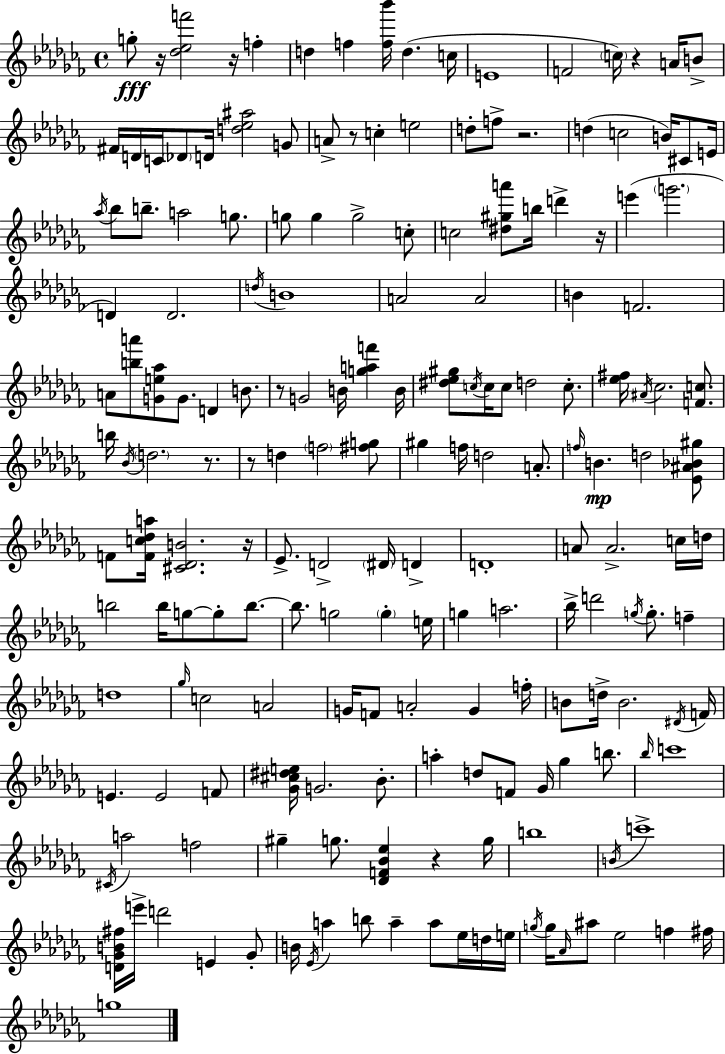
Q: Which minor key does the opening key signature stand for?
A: Ab minor